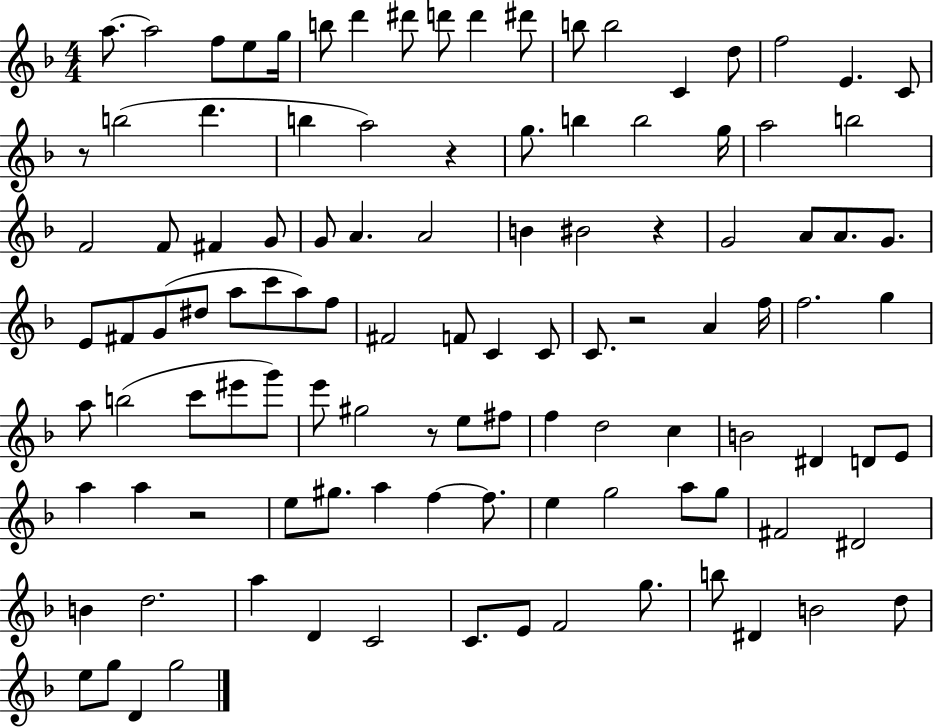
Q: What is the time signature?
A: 4/4